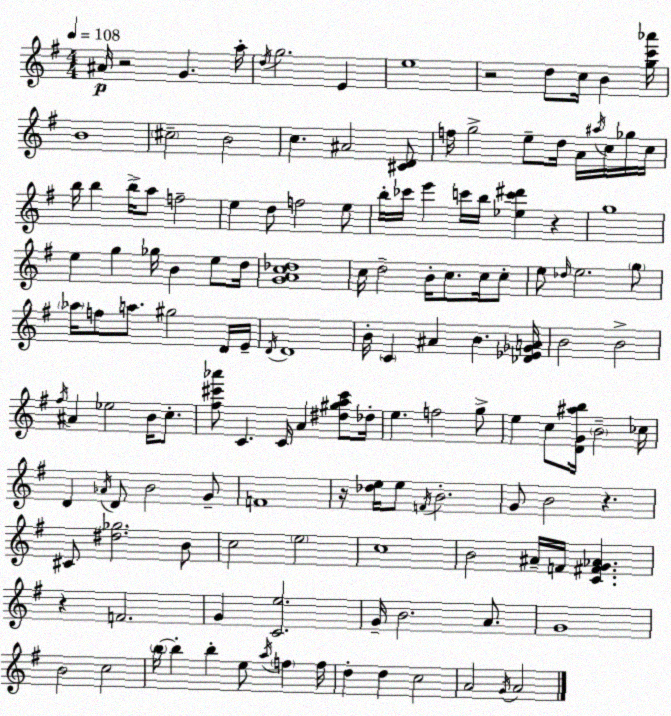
X:1
T:
M:4/4
L:1/8
Q:1/4=108
K:G
!p!^A/2 z4 G3 .=a/2 | {/d/2} g6 E2 | e8 | z4 d c/2 B2 [gc'_a']/2 |
B8 | !tenuto!^c4 B4 | c3 ^A4 [^CD] | =f/2 !accent!g4 !tenuto!e d/2 A/2 {/^a/2} c/2 _g/2 c/2 |
b/2 b2 !accent!b/2 a !tenuto!=f4 | e2 d =f4 e | .b/2 _c'/2 e'2 =c'/2 b/2 [_e=c'^d']2 z2 | g8 |
e2 g2 _g/2 B2 e d/2 | [GAc_d]8 | c/2 !tenuto!d4 .B/2 c3/2 c/2 .c | e {_d/2} e6 g |
_a/2 =f =a3/2 ^g4 D/2 !tenuto!E/2 | {/D/2} D8 | .B/2 C2 ^A2 B3 [_D_E_G=A]/2 | B4 !accent!B4 |
{/f/2} ^A2 _e4 B/2 .c3/2 | [f^c'_a'] =C3 =C/2 =A2 [^d^g=a^c'] ._d/2 | e3 =f4 !accent!g | e2 c [DG^ab]/2 !tenuto!B4 _c/2 |
D2 {/_A/2} D B4 !tenuto!G | =F8 | z/2 [_de]/2 e {/=F/2} .B6 | G B4 z3 |
^C [^d_g]6 B | c4 e4 | c8 | B4 !tenuto!^A/2 =F/2 [C^FG_A]3 |
z2 =F6 | G2 [Ce]6 | !tenuto!G/2 B6 A3/2 | G8 |
B4 c4 | b/2- .b2 .b2 e {/a/2} =f2 =f/2 | .d2 d2 c4 | A4 {/G/2} A4 |]